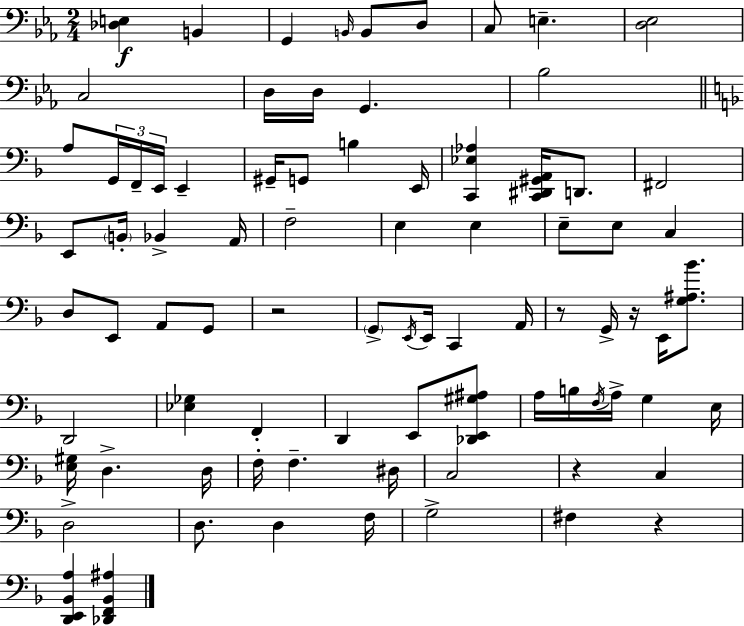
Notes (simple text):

[Db3,E3]/q B2/q G2/q {B2/s} B2/e D3/e C3/e E3/q. [D3,Eb3]/h C3/h D3/s D3/s G2/q. Bb3/h A3/e 3(G2/s F2/s E2/s) E2/q G#2/s G2/e B3/q E2/s [C2,Eb3,Ab3]/q [C2,D#2,G#2,A2]/s D2/e. F#2/h E2/e B2/s Bb2/q A2/s F3/h E3/q E3/q E3/e E3/e C3/q D3/e E2/e A2/e G2/e R/h G2/e {E2/s} E2/s C2/q A2/s R/e G2/s R/s E2/s [G3,A#3,Bb4]/e. D2/h [Eb3,Gb3]/q F2/q D2/q E2/e [Db2,E2,G#3,A#3]/e A3/s B3/s {F3/s} A3/s G3/q E3/s [E3,G#3]/s D3/q. D3/s F3/s F3/q. D#3/s C3/h R/q C3/q D3/h D3/e. D3/q F3/s G3/h F#3/q R/q [D2,E2,Bb2,A3]/q [Db2,F2,Bb2,A#3]/q